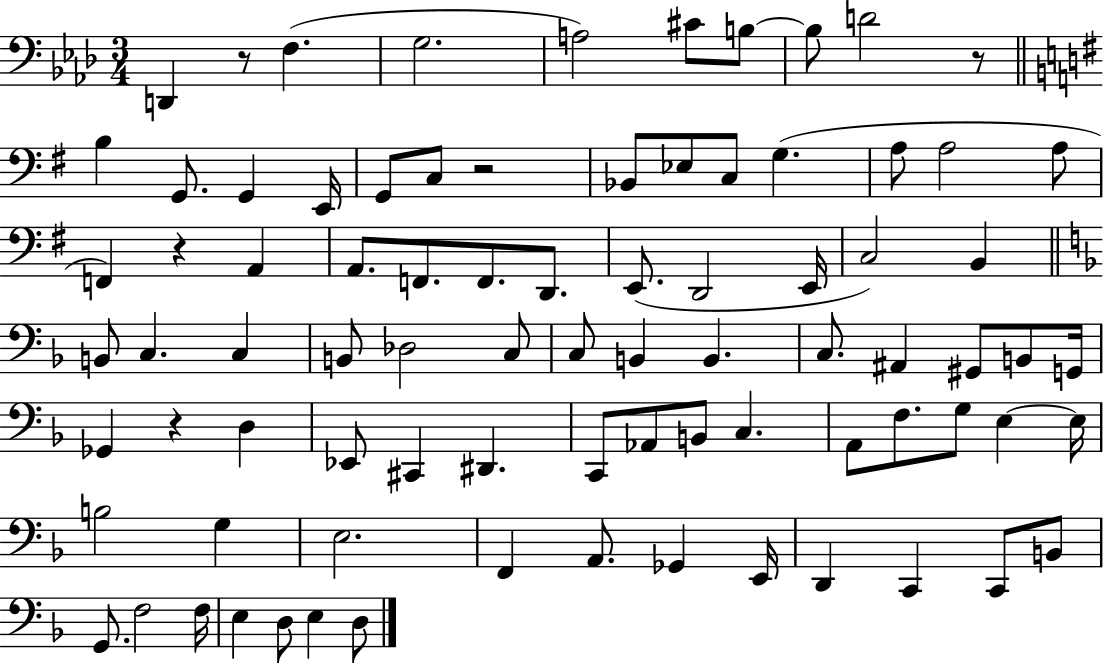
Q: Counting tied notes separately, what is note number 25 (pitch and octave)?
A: F2